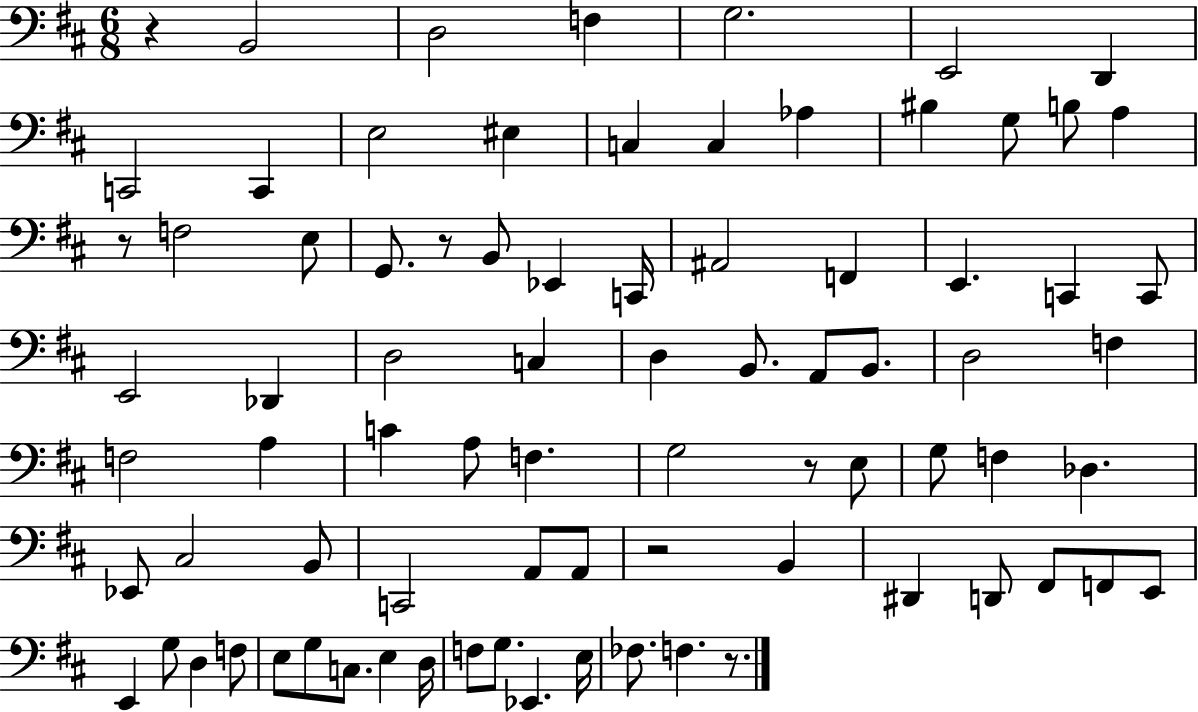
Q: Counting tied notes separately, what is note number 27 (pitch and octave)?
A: C2